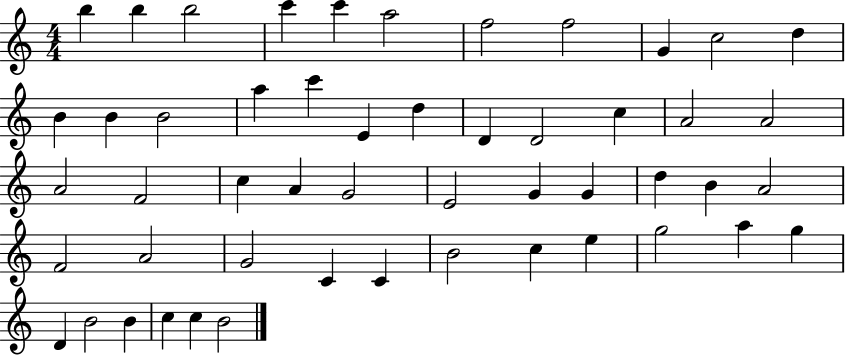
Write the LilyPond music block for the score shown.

{
  \clef treble
  \numericTimeSignature
  \time 4/4
  \key c \major
  b''4 b''4 b''2 | c'''4 c'''4 a''2 | f''2 f''2 | g'4 c''2 d''4 | \break b'4 b'4 b'2 | a''4 c'''4 e'4 d''4 | d'4 d'2 c''4 | a'2 a'2 | \break a'2 f'2 | c''4 a'4 g'2 | e'2 g'4 g'4 | d''4 b'4 a'2 | \break f'2 a'2 | g'2 c'4 c'4 | b'2 c''4 e''4 | g''2 a''4 g''4 | \break d'4 b'2 b'4 | c''4 c''4 b'2 | \bar "|."
}